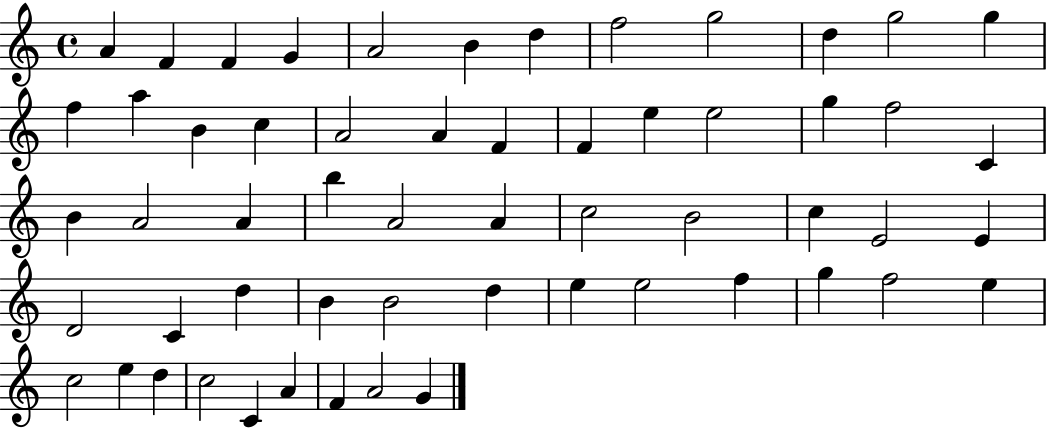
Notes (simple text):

A4/q F4/q F4/q G4/q A4/h B4/q D5/q F5/h G5/h D5/q G5/h G5/q F5/q A5/q B4/q C5/q A4/h A4/q F4/q F4/q E5/q E5/h G5/q F5/h C4/q B4/q A4/h A4/q B5/q A4/h A4/q C5/h B4/h C5/q E4/h E4/q D4/h C4/q D5/q B4/q B4/h D5/q E5/q E5/h F5/q G5/q F5/h E5/q C5/h E5/q D5/q C5/h C4/q A4/q F4/q A4/h G4/q